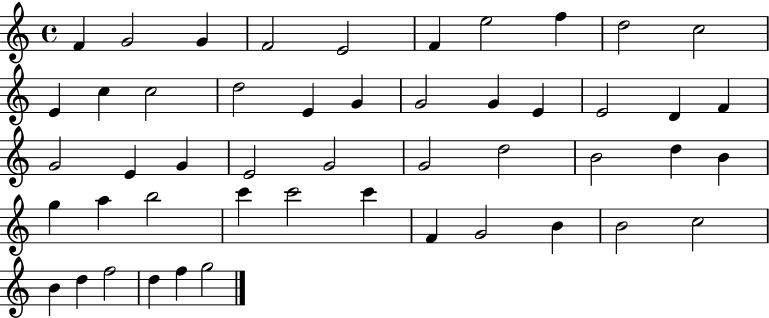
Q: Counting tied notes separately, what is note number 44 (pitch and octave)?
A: B4